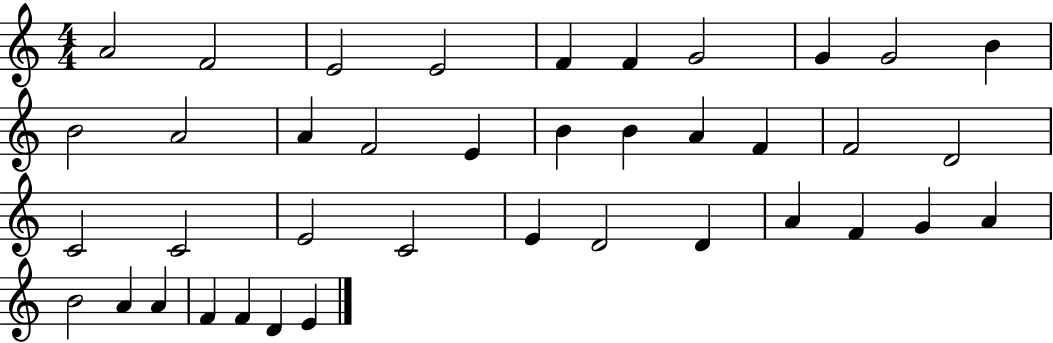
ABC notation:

X:1
T:
M:4/4
L:1/8
K:C
A4 F4 | E4 E4 | F2 F2 G4 | G2 G4 B2 |
B4 A4 | A2 F4 E2 | B2 B2 A2 F2 | F4 D4 |
C4 C4 | E4 C4 | E2 D4 D2 | A2 F2 G2 A2 |
B4 A2 A2 | F2 F2 D2 E2 |]